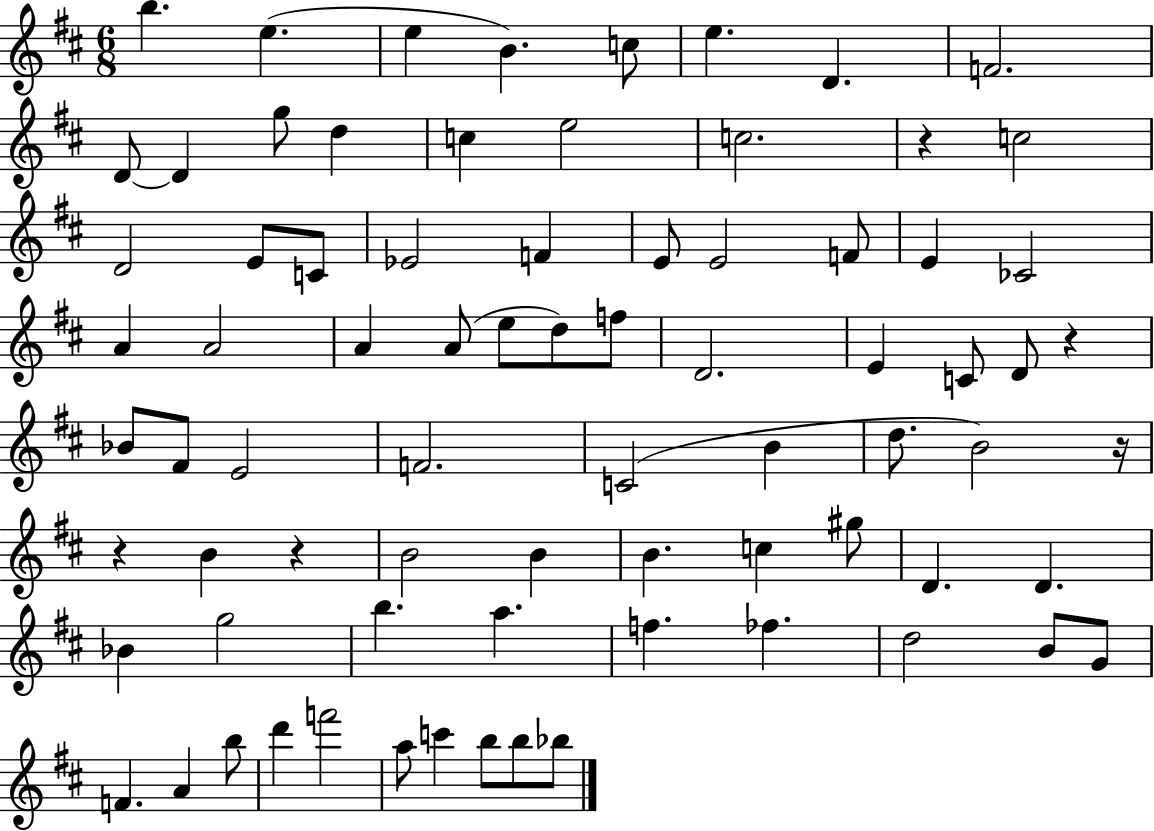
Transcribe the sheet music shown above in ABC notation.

X:1
T:
M:6/8
L:1/8
K:D
b3 (e3 | e2 B3) =c | e3 D3 | =F6 |
D- D2 g d2 | =c2 e4 | =c6 | z2 =c4 |
D4 E =C | _E4 =F2 | E E4 =F | E2 _C4 |
A2 A4 | A2 (A e d) =f | D6 | E2 =C D z2 |
_B F E4 | =F6 | (=C4 B2 | d3/2 B4) z/2 |
z2 B2 z2 | B4 B2 | B3 =c2 ^g | D3 D3 |
_B2 g4 | b3 a3 | =f3 _f3 | d4 B G |
=F3 A2 b | d'2 =f'4 | a =c'2 b b _b |]